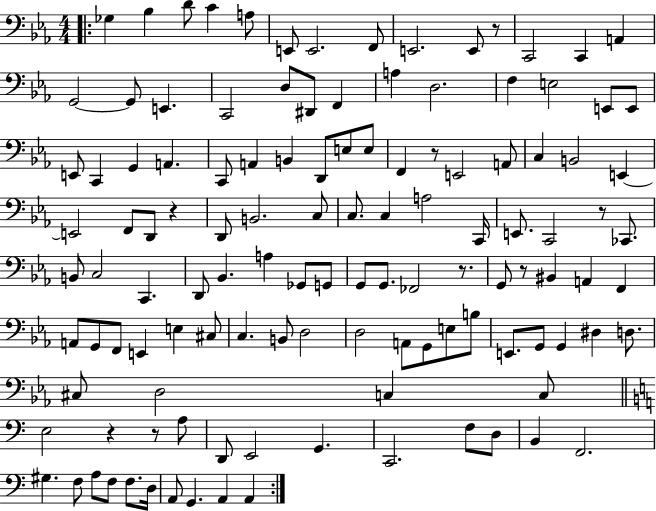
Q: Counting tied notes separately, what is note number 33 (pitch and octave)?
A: B2